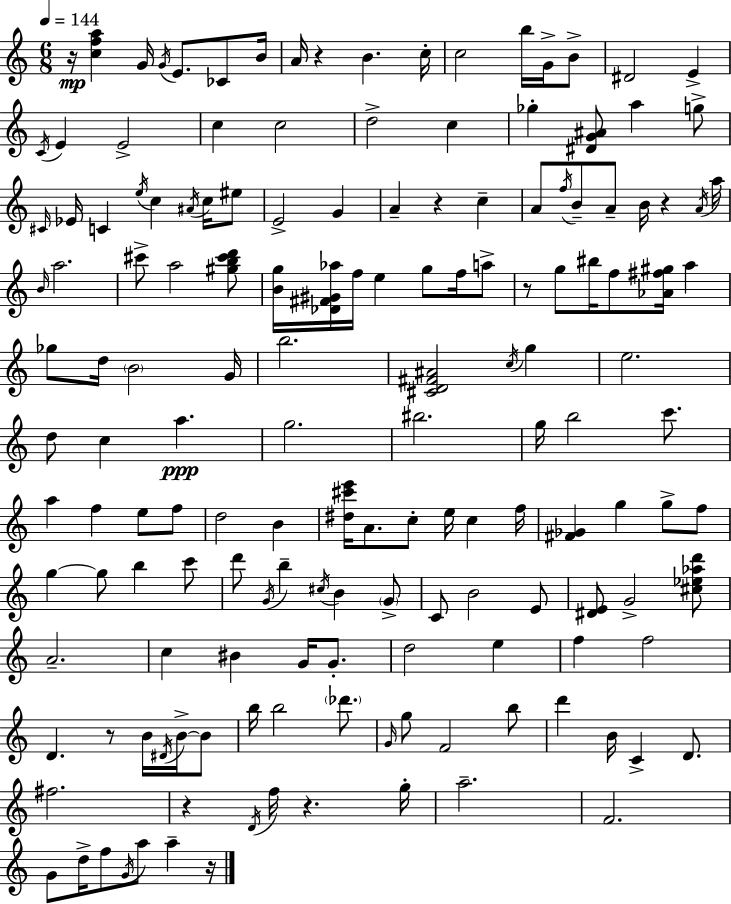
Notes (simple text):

R/s [C5,F5,A5]/q G4/s {G4/s} E4/e. Cb4/e B4/s A4/s R/q B4/q. C5/s C5/h B5/s G4/s B4/e D#4/h E4/q {C4/s} E4/q E4/h C5/q C5/h D5/h C5/q Gb5/q [D#4,G4,A#4]/e A5/q G5/e {C#4/s} Eb4/s C4/q {E5/s} C5/q {A#4/s} C5/s E#5/e E4/h G4/q A4/q R/q C5/q A4/e {F5/s} B4/e A4/e B4/s R/q {A4/s} A5/s {B4/s} A5/h. C#6/e A5/h [G#5,B5,C#6,D6]/e [B4,G5]/s [Db4,F#4,G#4,Ab5]/s F5/s E5/q G5/e F5/s A5/e R/e G5/e B#5/s F5/e [Ab4,F#5,G#5]/s A5/q Gb5/e D5/s B4/h G4/s B5/h. [C#4,D4,F#4,A#4]/h {C5/s} G5/q E5/h. D5/e C5/q A5/q. G5/h. B#5/h. G5/s B5/h C6/e. A5/q F5/q E5/e F5/e D5/h B4/q [D#5,C#6,E6]/s A4/e. C5/e E5/s C5/q F5/s [F#4,Gb4]/q G5/q G5/e F5/e G5/q G5/e B5/q C6/e D6/e {G4/s} B5/q {C#5/s} B4/q G4/e C4/e B4/h E4/e [D#4,E4]/e G4/h [C#5,Eb5,Ab5,D6]/e A4/h. C5/q B#4/q G4/s G4/e. D5/h E5/q F5/q F5/h D4/q. R/e B4/s {D#4/s} B4/s B4/e B5/s B5/h Db6/e. {G4/s} G5/e F4/h B5/e D6/q B4/s C4/q D4/e. F#5/h. R/q {D4/s} F5/s R/q. G5/s A5/h. F4/h. G4/e D5/s F5/e {G4/s} A5/e A5/q R/s